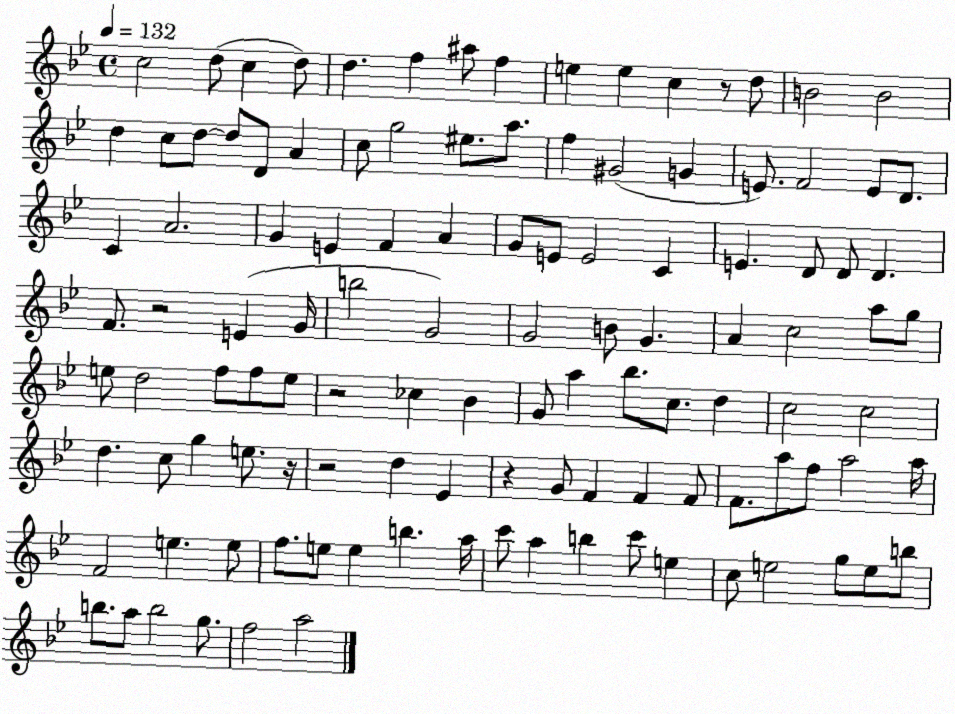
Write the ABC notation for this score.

X:1
T:
M:C
L:1/8
Q:1/4=132
K:Bb
c4 (d c2 d) | d3 f2 ^a f2 | =e2 =e2 c2 z d | =B4 =B4 |
d2 c d- d D A2 | c g4 ^e3/2 a3/2 | f2 (^G4 =G2 | =E3/2) F4 =E D3/2 |
C2 A6 | G2 =E2 F2 A2 | G =E =E4 C2 | =E3 D D D3 |
F3/2 z4 (=E2 G/2 | =b4 G4) | G4 =B G3 | A2 c4 a g |
=e d4 f f =e | z4 _c2 B2 | G a2 b3/2 c3/2 d2 | c4 c4 |
d3 c g2 =e3/2 z/2 | z4 d2 E2 | z2 G F2 F2 F | F3/2 a f a4 a/2 |
F4 =e3 =e | f3/2 =e =e2 =b3 a/2 | c' a2 =b2 c' =e2 | c =e4 g =e =b |
=b3/2 a =b4 g3/2 | f4 a4 |]